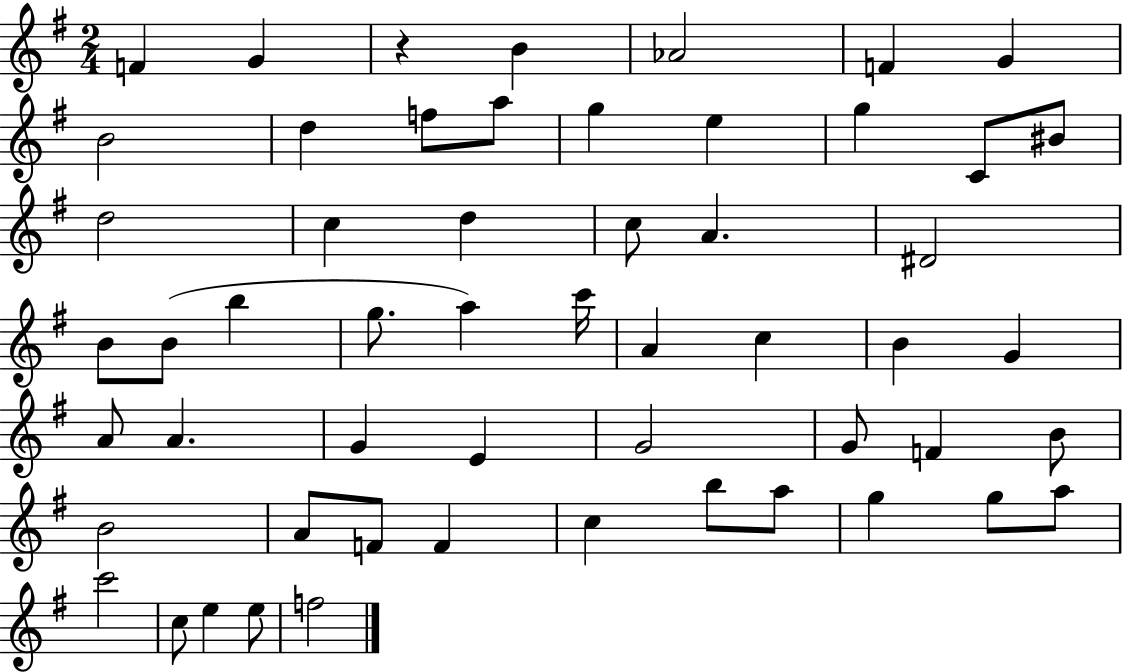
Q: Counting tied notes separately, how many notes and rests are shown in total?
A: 55